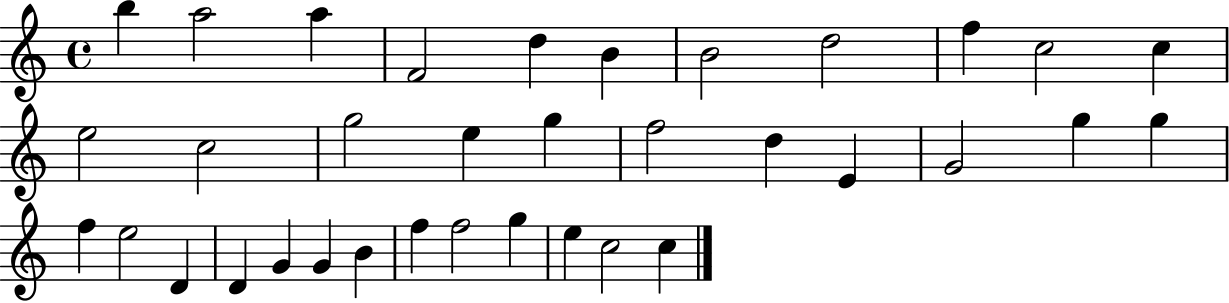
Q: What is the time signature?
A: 4/4